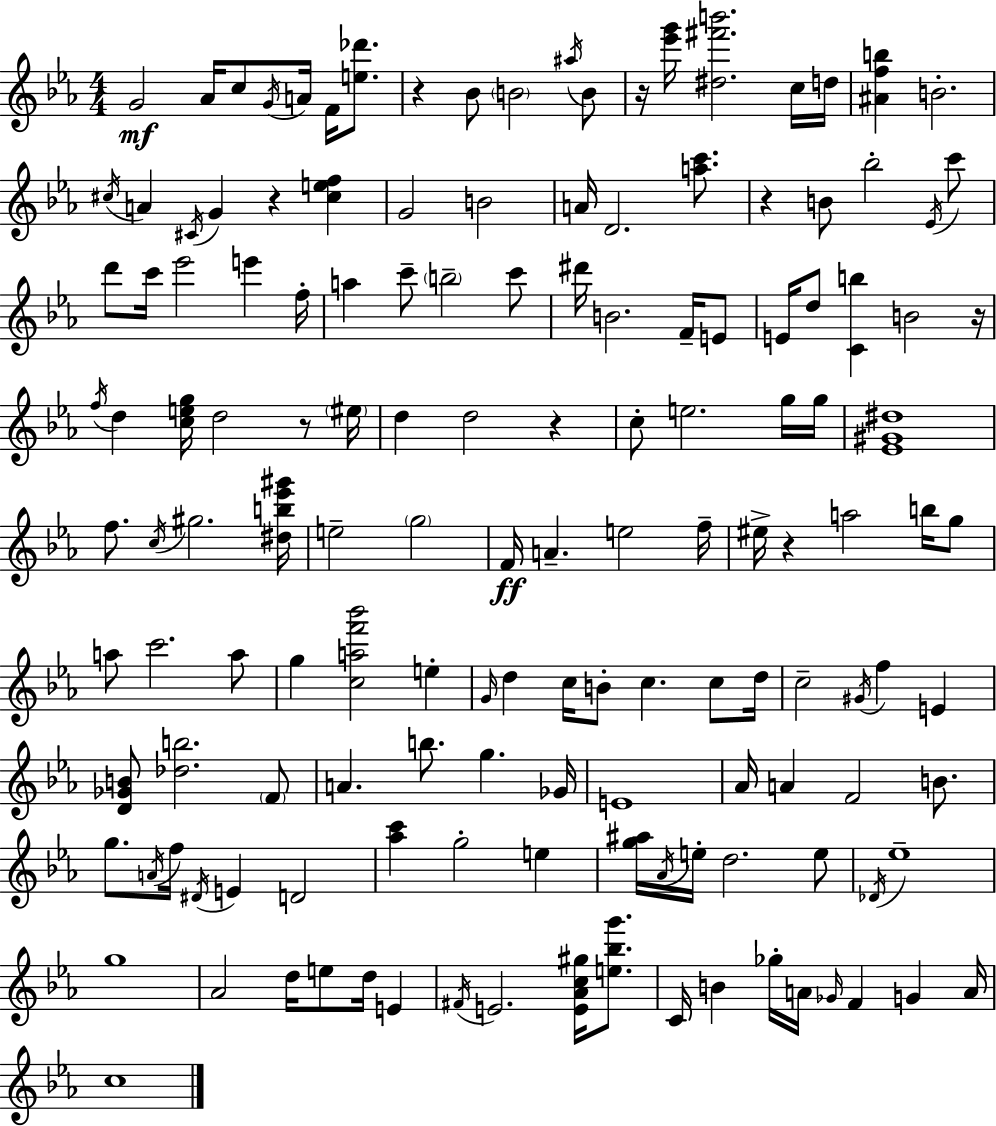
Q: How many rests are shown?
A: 8